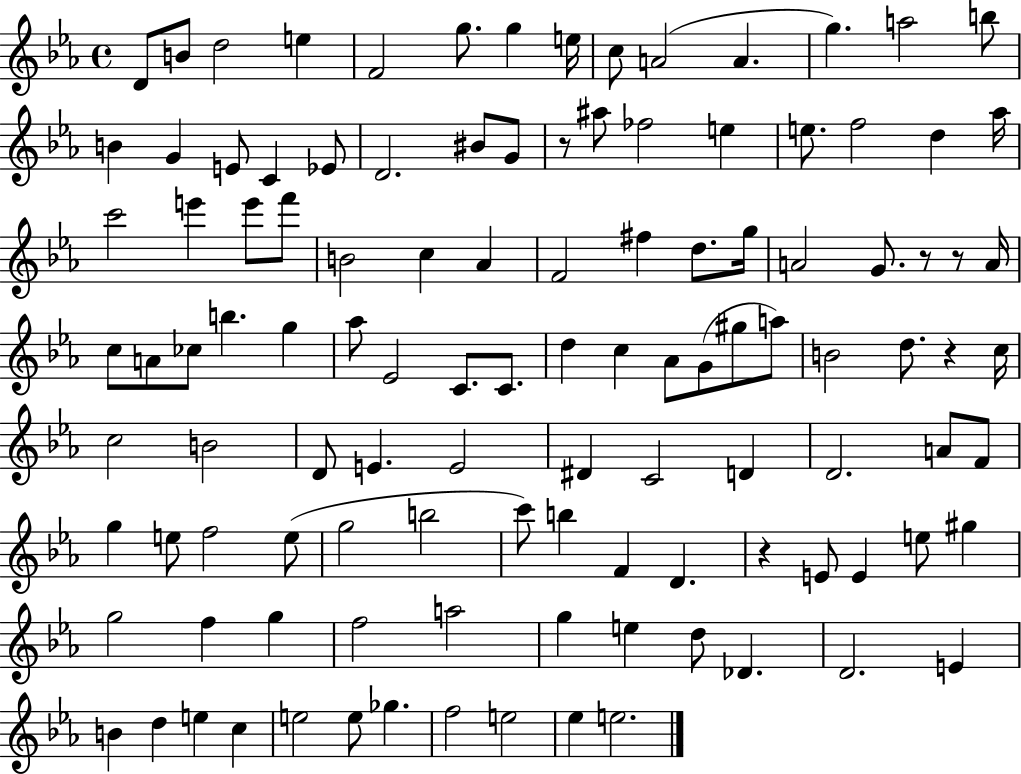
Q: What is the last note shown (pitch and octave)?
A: E5